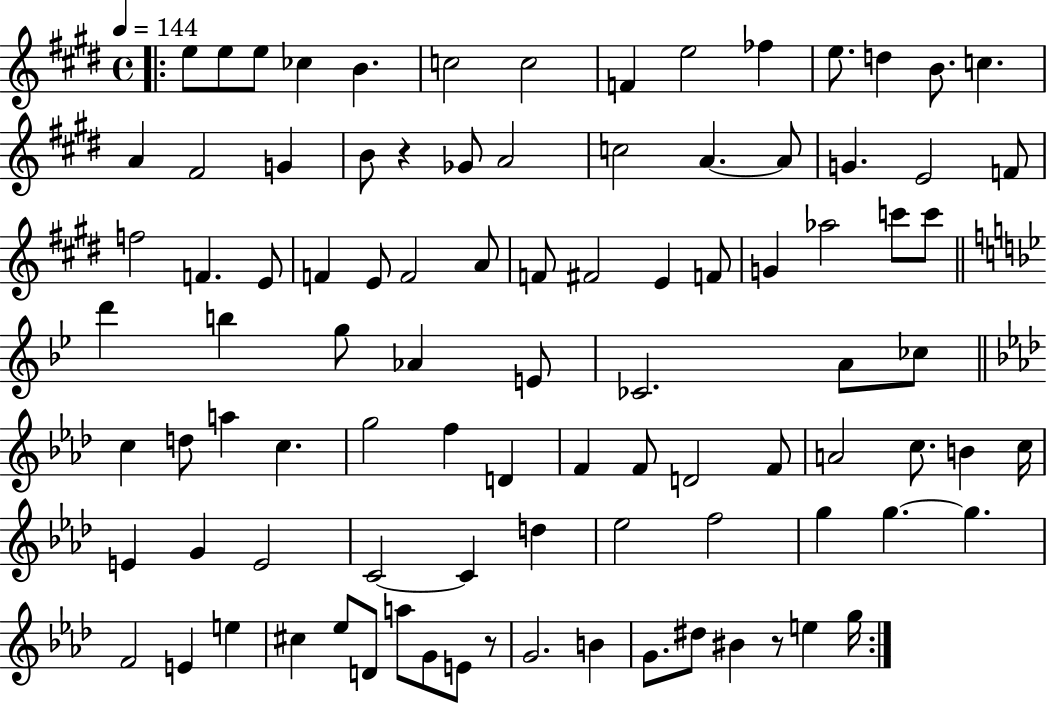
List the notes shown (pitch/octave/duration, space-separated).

E5/e E5/e E5/e Cb5/q B4/q. C5/h C5/h F4/q E5/h Fb5/q E5/e. D5/q B4/e. C5/q. A4/q F#4/h G4/q B4/e R/q Gb4/e A4/h C5/h A4/q. A4/e G4/q. E4/h F4/e F5/h F4/q. E4/e F4/q E4/e F4/h A4/e F4/e F#4/h E4/q F4/e G4/q Ab5/h C6/e C6/e D6/q B5/q G5/e Ab4/q E4/e Cb4/h. A4/e Cb5/e C5/q D5/e A5/q C5/q. G5/h F5/q D4/q F4/q F4/e D4/h F4/e A4/h C5/e. B4/q C5/s E4/q G4/q E4/h C4/h C4/q D5/q Eb5/h F5/h G5/q G5/q. G5/q. F4/h E4/q E5/q C#5/q Eb5/e D4/e A5/e G4/e E4/e R/e G4/h. B4/q G4/e. D#5/e B#4/q R/e E5/q G5/s